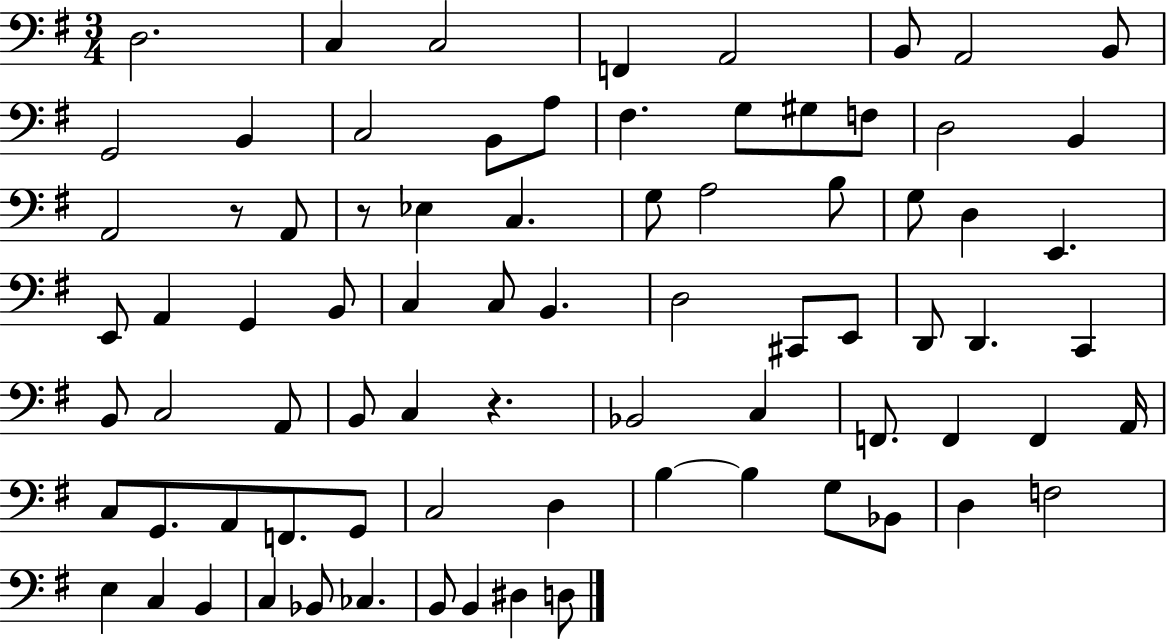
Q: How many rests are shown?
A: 3